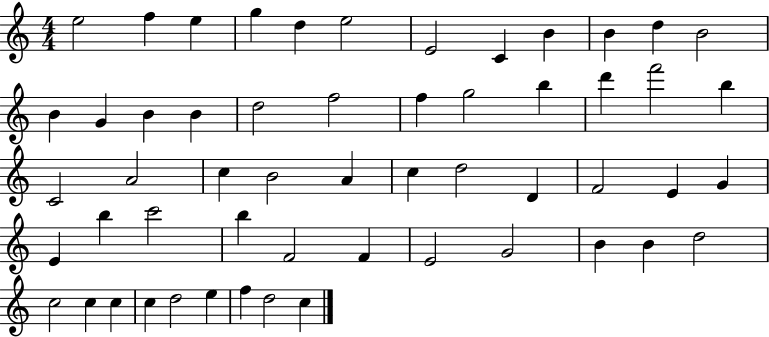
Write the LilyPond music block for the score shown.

{
  \clef treble
  \numericTimeSignature
  \time 4/4
  \key c \major
  e''2 f''4 e''4 | g''4 d''4 e''2 | e'2 c'4 b'4 | b'4 d''4 b'2 | \break b'4 g'4 b'4 b'4 | d''2 f''2 | f''4 g''2 b''4 | d'''4 f'''2 b''4 | \break c'2 a'2 | c''4 b'2 a'4 | c''4 d''2 d'4 | f'2 e'4 g'4 | \break e'4 b''4 c'''2 | b''4 f'2 f'4 | e'2 g'2 | b'4 b'4 d''2 | \break c''2 c''4 c''4 | c''4 d''2 e''4 | f''4 d''2 c''4 | \bar "|."
}